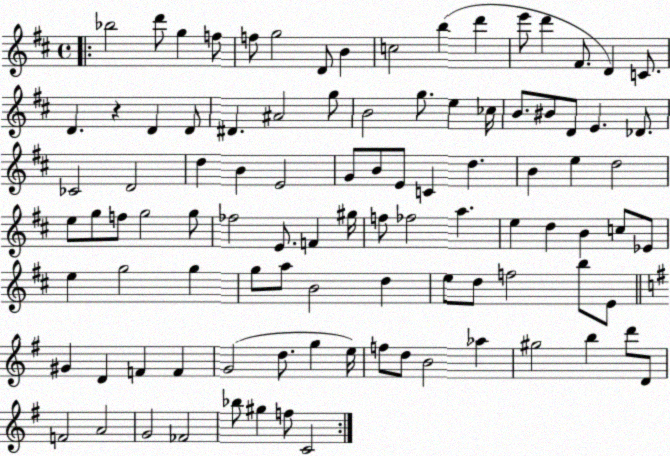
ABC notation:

X:1
T:
M:C
L:1/8
K:D
|: _b4 d' g2 =f | =f g4 D B2 | =c4 (b2 d'2 | e' d'2 F3/2 D2) =C3/2 |
D3 z2 D2 D | ^D3 ^A4 g | B4 g3/2 e2 _c/2 | B3/2 ^B D E3 _D3/2 |
_C4 D4 | d2 B2 E4 | G B E =C2 d3 | B2 e2 d4 |
e g =f g4 g | _f4 E3/2 =F2 ^g/2 | =f _f4 a3 | e2 d2 B2 =c _E |
e2 g4 g2 | g a B4 d2 | e d =f4 b E ||
K:G
^G2 D2 =F2 =F2 | (G4 d3/2 g2 e/2) | =f d B4 _a2 | ^g4 b2 d' D |
=F4 A4 | G4 _F4 | _b ^g2 =f C4 :|